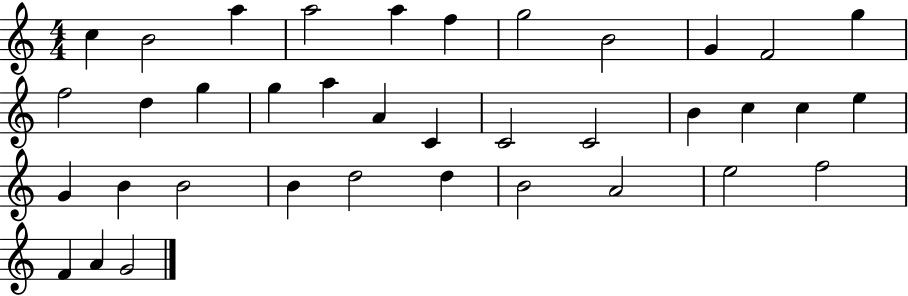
C5/q B4/h A5/q A5/h A5/q F5/q G5/h B4/h G4/q F4/h G5/q F5/h D5/q G5/q G5/q A5/q A4/q C4/q C4/h C4/h B4/q C5/q C5/q E5/q G4/q B4/q B4/h B4/q D5/h D5/q B4/h A4/h E5/h F5/h F4/q A4/q G4/h